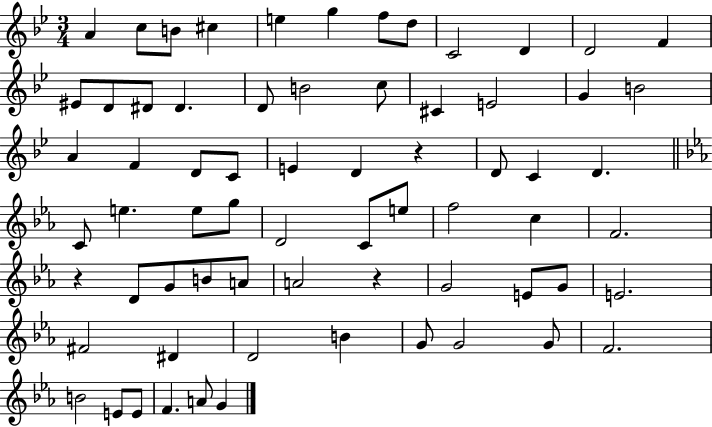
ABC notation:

X:1
T:
M:3/4
L:1/8
K:Bb
A2 c =B ^c2 | =e2 g2 f d | C4 D2 | D4 F2 |
^E D ^D ^D3 | D =B4 c | ^C2 =E4 | G2 =B4 |
A2 F2 D C | =E2 D2 z2 | D C2 D3 ||
K:Eb
C =e3 =e g | D4 C =e | f4 c2 | F6 |
z2 D G =B =A | =A4 z2 | G4 =E G | =E6 |
^F4 ^D2 | D4 =B2 | G G4 G | F6 |
=B4 =E =E | F3 =A G2 |]